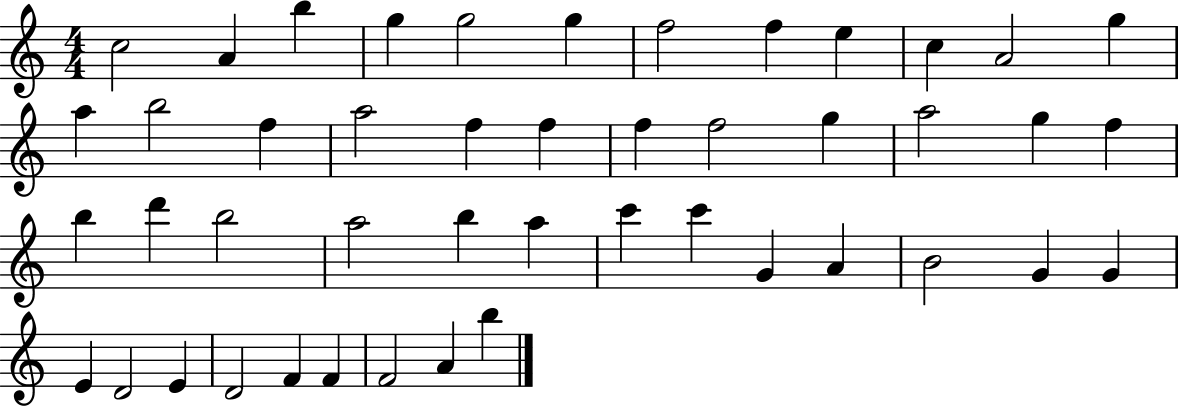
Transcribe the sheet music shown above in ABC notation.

X:1
T:
M:4/4
L:1/8
K:C
c4 A2 b2 | g2 g4 g2 | f4 f2 e2 | c2 A4 g2 |
a2 b4 f2 | a4 f2 f2 | f2 f4 g2 | a4 g2 f2 |
b2 d'2 b4 | a4 b2 a2 | c'2 c'2 G2 A2 | B4 G2 G2 |
E2 D4 E2 | D4 F2 F2 | F4 A2 b2 |]